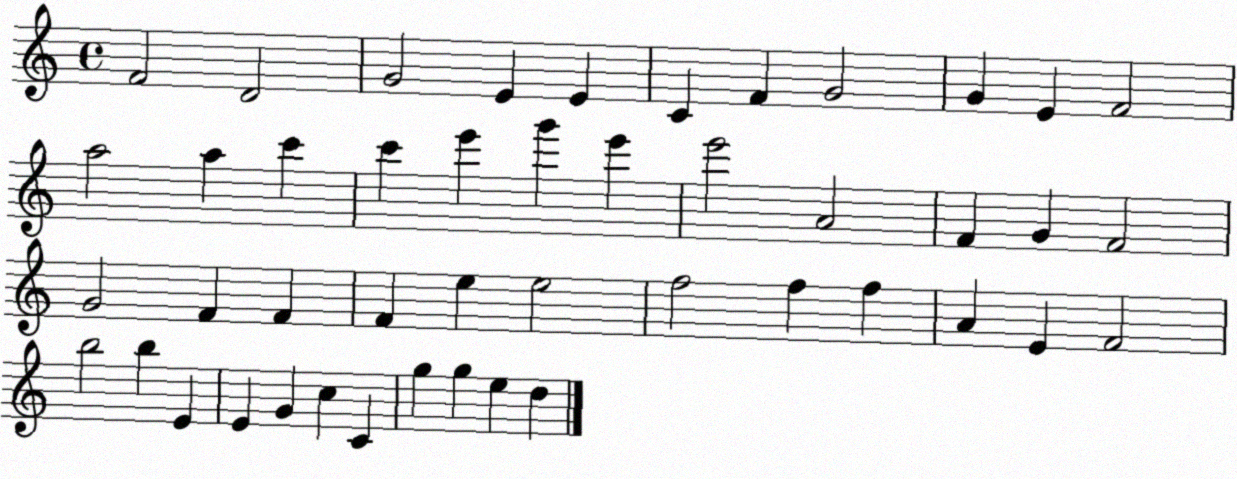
X:1
T:
M:C
L:1/8
K:C
F4 D4 | G4 E2 E2 | C2 F2 G4 | G2 E2 F4 |
a4 a2 c'2 | c'2 e'2 g'2 e'2 | e'4 A4 | F2 G2 F4 |
G4 F2 F2 | F2 e2 e4 | f4 f2 f2 | A2 E2 F4 |
b4 b2 E2 | E2 G2 c2 C2 | g2 g2 e2 d2 |]